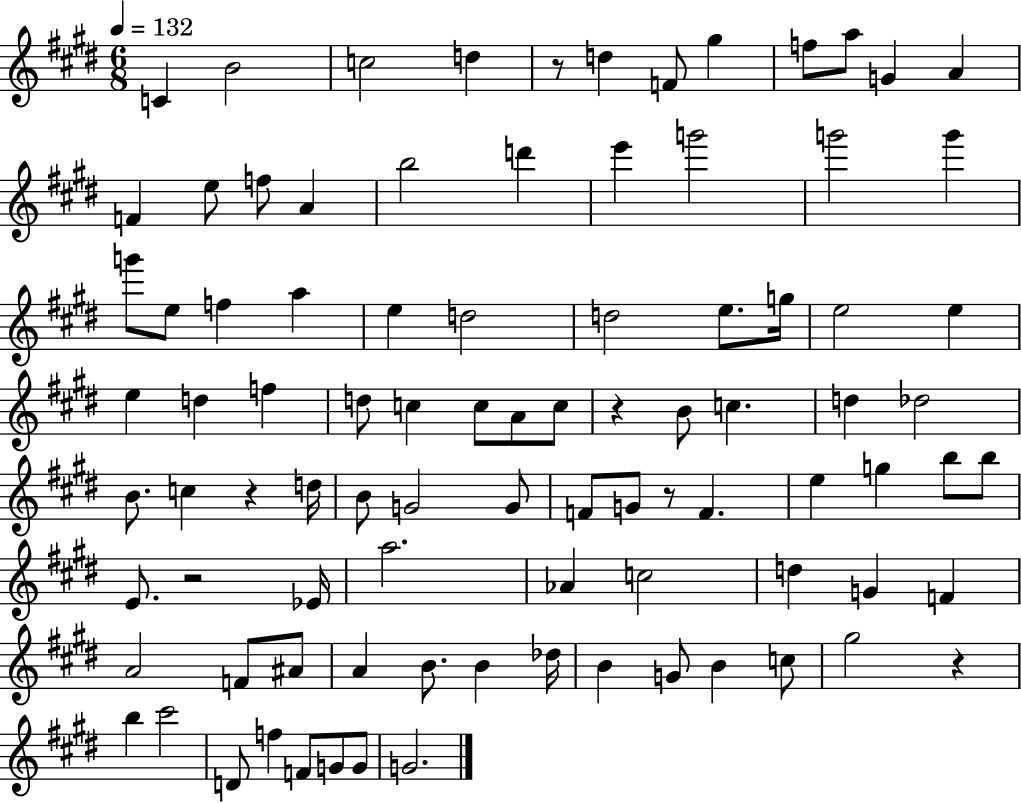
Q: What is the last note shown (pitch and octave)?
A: G4